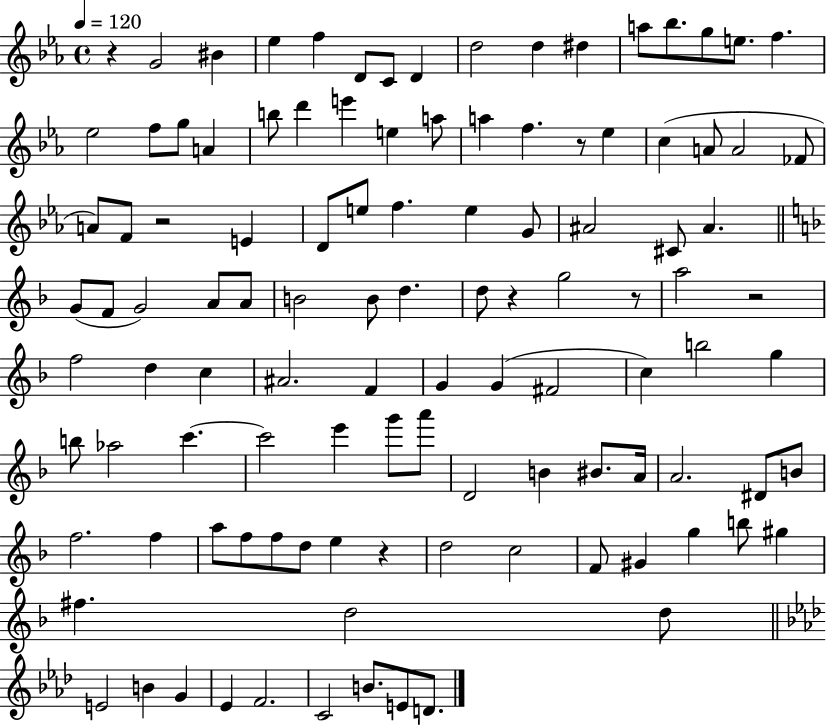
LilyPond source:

{
  \clef treble
  \time 4/4
  \defaultTimeSignature
  \key ees \major
  \tempo 4 = 120
  r4 g'2 bis'4 | ees''4 f''4 d'8 c'8 d'4 | d''2 d''4 dis''4 | a''8 bes''8. g''8 e''8. f''4. | \break ees''2 f''8 g''8 a'4 | b''8 d'''4 e'''4 e''4 a''8 | a''4 f''4. r8 ees''4 | c''4( a'8 a'2 fes'8 | \break a'8) f'8 r2 e'4 | d'8 e''8 f''4. e''4 g'8 | ais'2 cis'8 ais'4. | \bar "||" \break \key d \minor g'8( f'8 g'2) a'8 a'8 | b'2 b'8 d''4. | d''8 r4 g''2 r8 | a''2 r2 | \break f''2 d''4 c''4 | ais'2. f'4 | g'4 g'4( fis'2 | c''4) b''2 g''4 | \break b''8 aes''2 c'''4.~ | c'''2 e'''4 g'''8 a'''8 | d'2 b'4 bis'8. a'16 | a'2. dis'8 b'8 | \break f''2. f''4 | a''8 f''8 f''8 d''8 e''4 r4 | d''2 c''2 | f'8 gis'4 g''4 b''8 gis''4 | \break fis''4. d''2 d''8 | \bar "||" \break \key f \minor e'2 b'4 g'4 | ees'4 f'2. | c'2 b'8. e'8 d'8. | \bar "|."
}